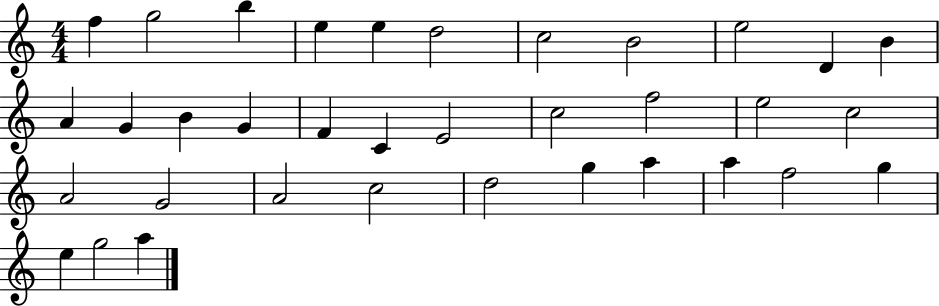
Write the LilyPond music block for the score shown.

{
  \clef treble
  \numericTimeSignature
  \time 4/4
  \key c \major
  f''4 g''2 b''4 | e''4 e''4 d''2 | c''2 b'2 | e''2 d'4 b'4 | \break a'4 g'4 b'4 g'4 | f'4 c'4 e'2 | c''2 f''2 | e''2 c''2 | \break a'2 g'2 | a'2 c''2 | d''2 g''4 a''4 | a''4 f''2 g''4 | \break e''4 g''2 a''4 | \bar "|."
}